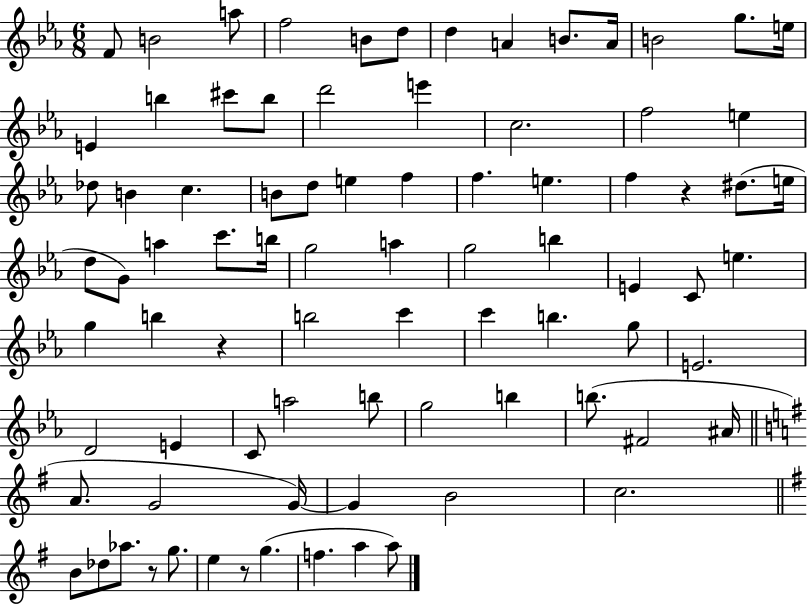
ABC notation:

X:1
T:
M:6/8
L:1/8
K:Eb
F =B4 =a | f4 =B d | d2 =A2 =B3/2 =A/2 | =B4 g3/2 =e/2 |
=E2 =b2 ^c' =b | d'4 =e'2 | c6 | f4 =e2 |
_d =B2 c3 | =B d =e2 f2 | f3 =e3 | f2 z2 (^d3/2 =e/2 |
d G) =a2 c'3/2 =b/2 | g4 =a2 | g4 =b2 | =E2 C =e3 |
g2 =b2 z2 | =b4 c'2 | c'2 =b3 g | =E6 |
D4 =E2 | C =a4 =b | g4 =b2 | (=b3/2 ^F4 ^A/2 ||
K:Em
A3/2 G4 G/2-) | G2 B4 | c6 ||
K:G
B _d _a3/2 z g3/2 | e2 z (g3 | =f3 a2 a) |]